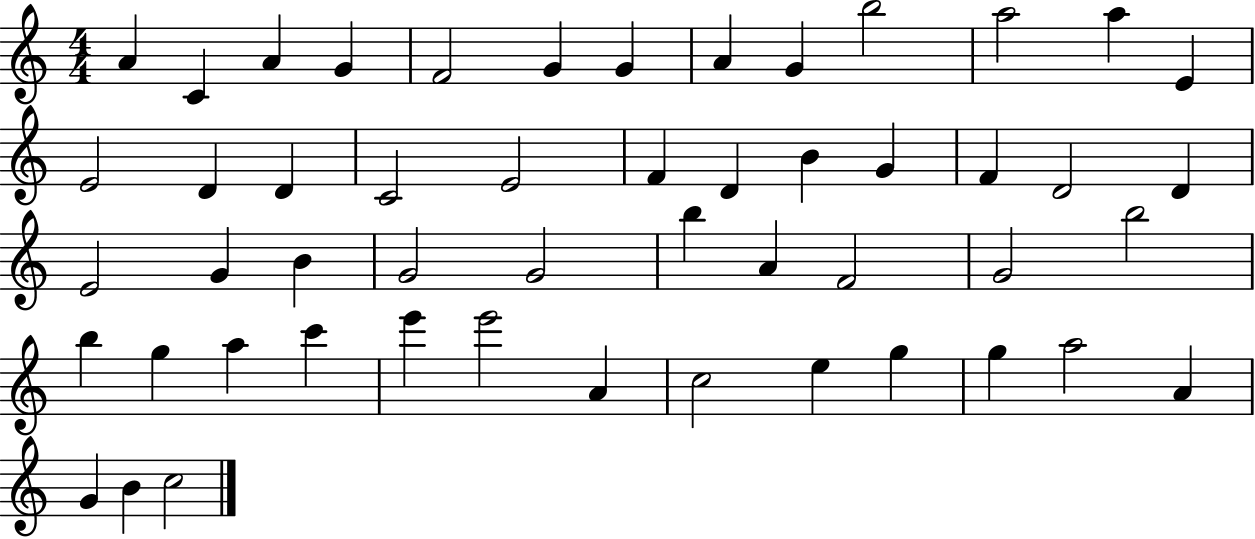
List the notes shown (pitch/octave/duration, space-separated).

A4/q C4/q A4/q G4/q F4/h G4/q G4/q A4/q G4/q B5/h A5/h A5/q E4/q E4/h D4/q D4/q C4/h E4/h F4/q D4/q B4/q G4/q F4/q D4/h D4/q E4/h G4/q B4/q G4/h G4/h B5/q A4/q F4/h G4/h B5/h B5/q G5/q A5/q C6/q E6/q E6/h A4/q C5/h E5/q G5/q G5/q A5/h A4/q G4/q B4/q C5/h